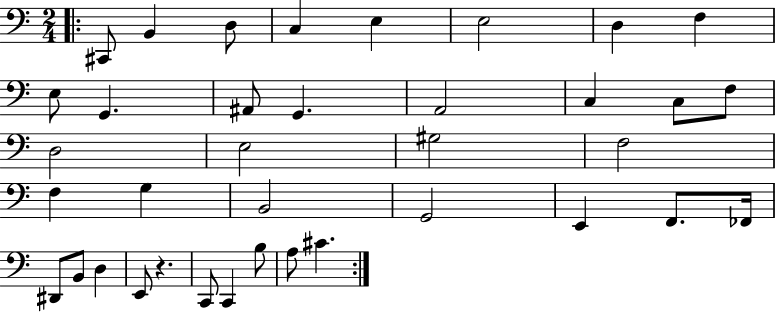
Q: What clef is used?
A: bass